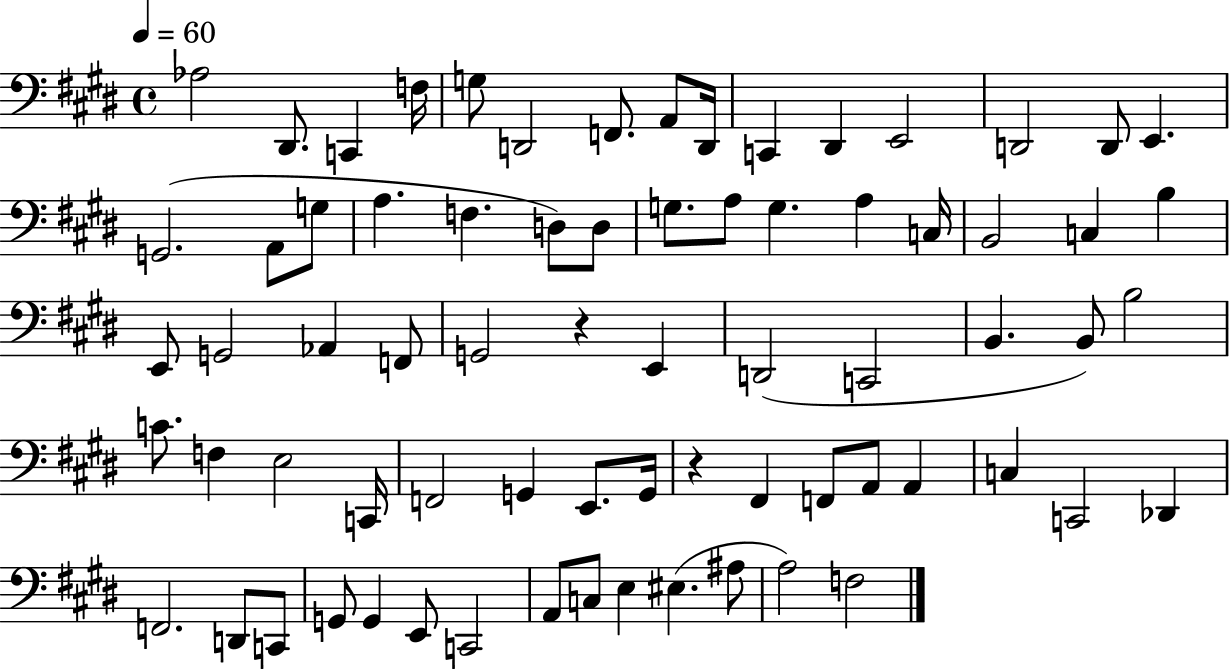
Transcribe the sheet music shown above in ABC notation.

X:1
T:
M:C
L:1/8
Q:1/4=60
K:E clef=bass
_A,4 D,,3/2 =C,,2 =F,/2 | =G, =D,,4 =F,,3/2 A,, =D,,/2 | =C,,2 D,,2 E,,4 | =D,,4 =D,, E,,3 |
(=G,,6 A,, =G, | A,3 =F,3 =D,) =D, | =G,3/2 A, =G,3 A,2 =C,/2 | B,,4 =C,2 B,2 |
E,, =G,,4 _A,,2 =F,, | =G,,4 z2 E,,2 | (=D,,4 =C,,4 | B,,3 B,,) B,4 |
=C3/2 =F,2 E,4 =C,,/2 | =F,,4 =G,,2 E,,3/2 =G,,/2 | z2 F,,2 =F,, A,, A,,2 | =C,2 =C,,4 _D,,2 |
=F,,6 =D,, =C,, | =G,, =G,,2 E,, =C,,4 | A,, =C, E,2 (^E,3 ^A, | A,4) =F,4 |]